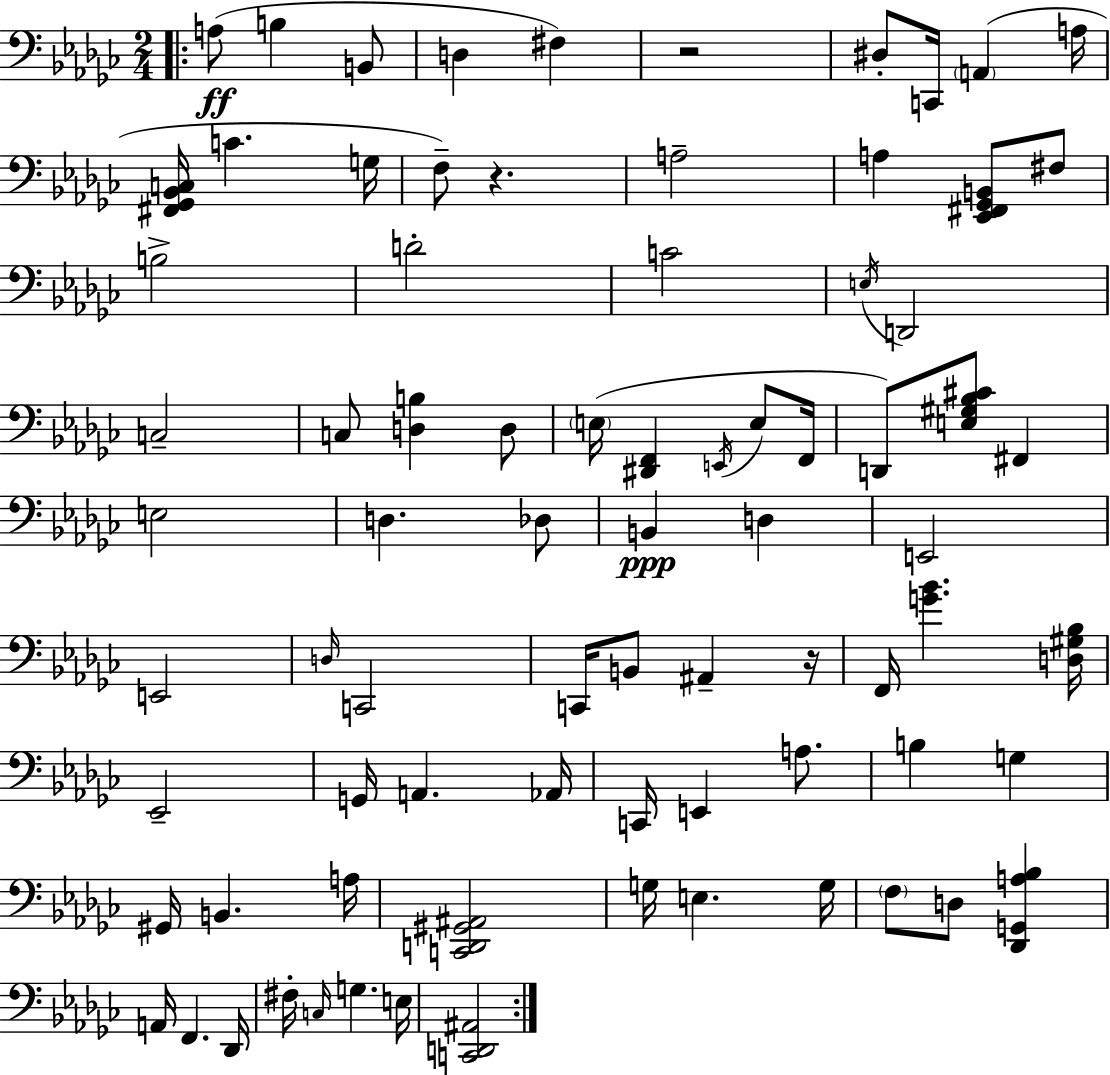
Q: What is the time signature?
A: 2/4